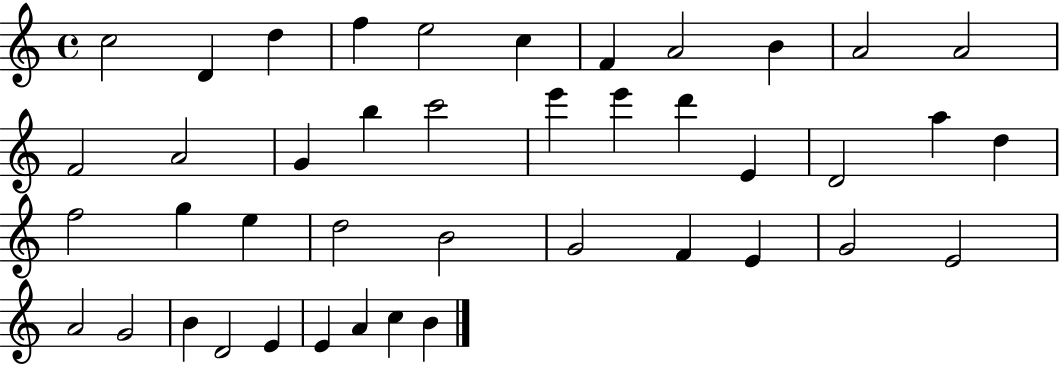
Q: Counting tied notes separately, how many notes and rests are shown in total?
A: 42